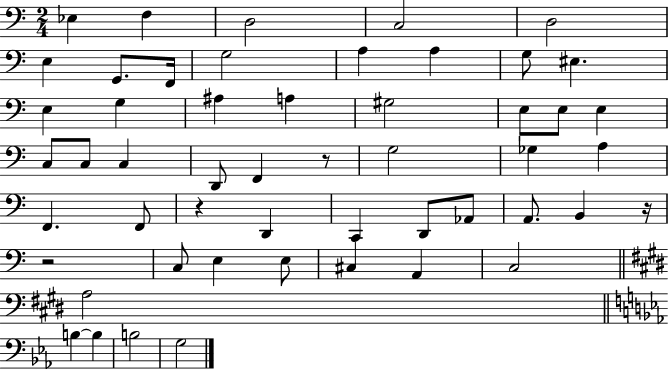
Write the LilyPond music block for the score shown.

{
  \clef bass
  \numericTimeSignature
  \time 2/4
  \key c \major
  ees4 f4 | d2 | c2 | d2 | \break e4 g,8. f,16 | g2 | a4 a4 | g8 eis4. | \break e4 g4 | ais4 a4 | gis2 | e8 e8 e4 | \break c8 c8 c4 | d,8 f,4 r8 | g2 | ges4 a4 | \break f,4. f,8 | r4 d,4 | c,4 d,8 aes,8 | a,8. b,4 r16 | \break r2 | c8 e4 e8 | cis4 a,4 | c2 | \break \bar "||" \break \key e \major a2 | \bar "||" \break \key ees \major b4~ b4 | b2 | g2 | \bar "|."
}